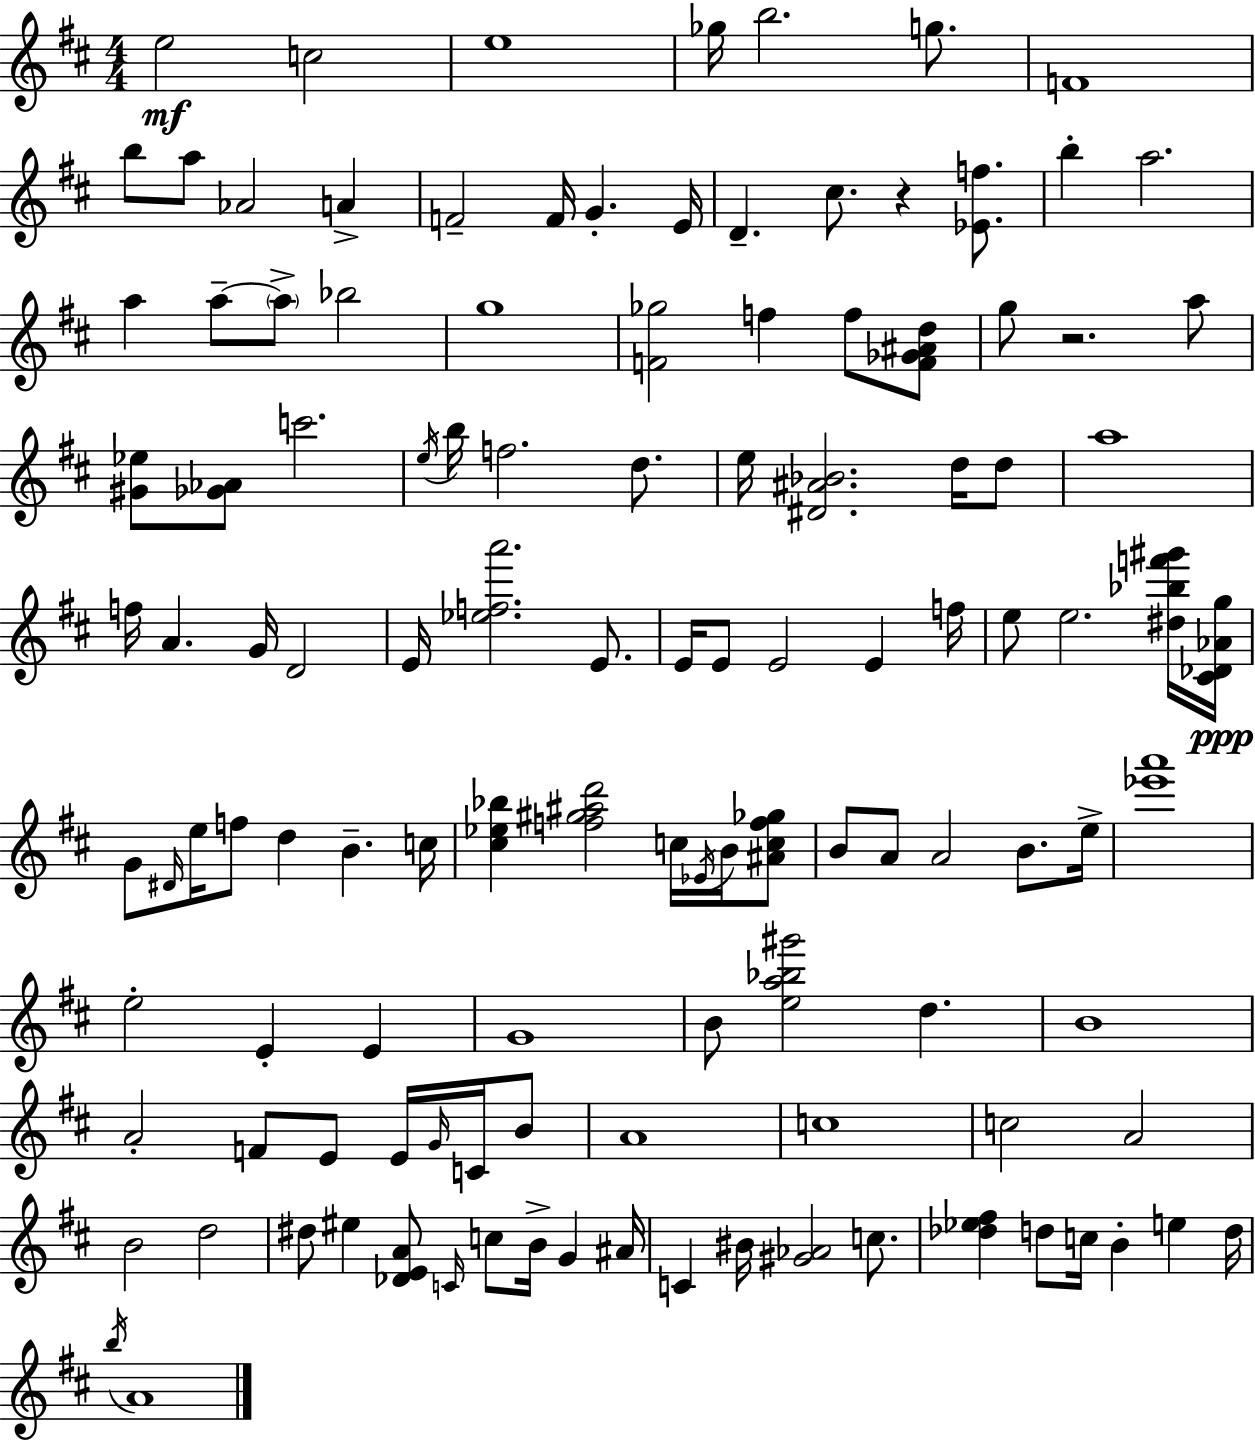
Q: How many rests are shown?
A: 2